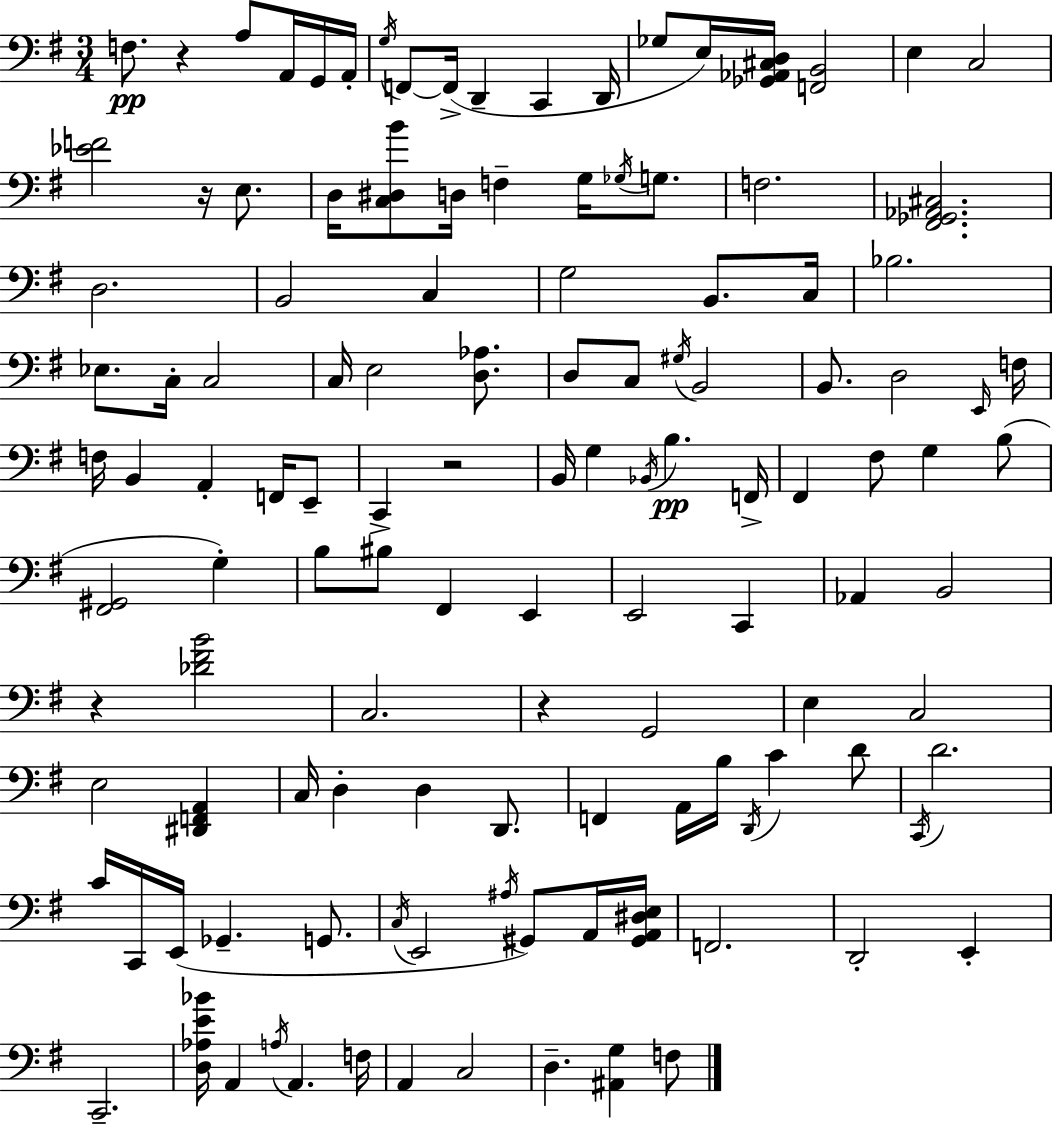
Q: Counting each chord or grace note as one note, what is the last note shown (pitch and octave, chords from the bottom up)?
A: F3